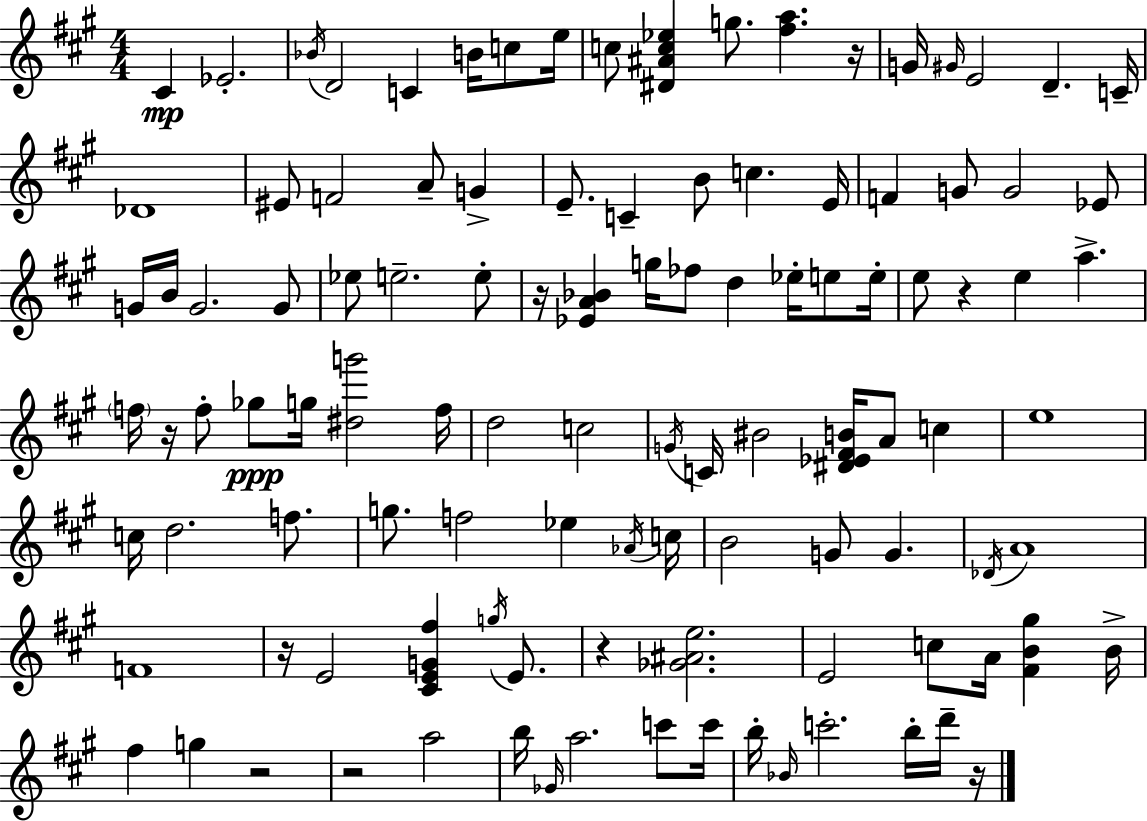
{
  \clef treble
  \numericTimeSignature
  \time 4/4
  \key a \major
  cis'4\mp ees'2.-. | \acciaccatura { bes'16 } d'2 c'4 b'16 c''8 e''16 | c''8 <dis' ais' c'' ees''>4 g''8. <fis'' a''>4. r16 | g'16 \grace { gis'16 } e'2 d'4.-- c'16-- | \break des'1 | eis'8 f'2 a'8-- g'4-> | e'8.-- c'4-- b'8 c''4. e'16 | f'4 g'8 g'2 ees'8 | \break g'16 b'16 g'2. g'8 | ees''8 e''2.-- e''8-. | r16 <ees' a' bes'>4 g''16 fes''8 d''4 ees''16-. e''8 e''16-. | e''8 r4 e''4 a''4.-> | \break \parenthesize f''16 r16 f''8-. ges''8\ppp g''16 <dis'' g'''>2 f''16 | d''2 c''2 | \acciaccatura { g'16 } c'16 bis'2 <dis' ees' fis' b'>16 a'8 c''4 | e''1 | \break c''16 d''2. f''8. | g''8. f''2 ees''4 \acciaccatura { aes'16 } c''16 | b'2 g'8 g'4. | \acciaccatura { des'16 } a'1 | \break f'1 | r16 e'2 <cis' e' g' fis''>4 \acciaccatura { g''16 } e'8. | r4 <ges' ais' e''>2. | e'2 c''8 a'16 <fis' b' gis''>4 b'16-> | \break fis''4 g''4 r2 | r2 a''2 | b''16 \grace { ges'16 } a''2. c'''8 c'''16 | b''16-. \grace { bes'16 } c'''2.-. b''16-. d'''16-- r16 | \break \bar "|."
}